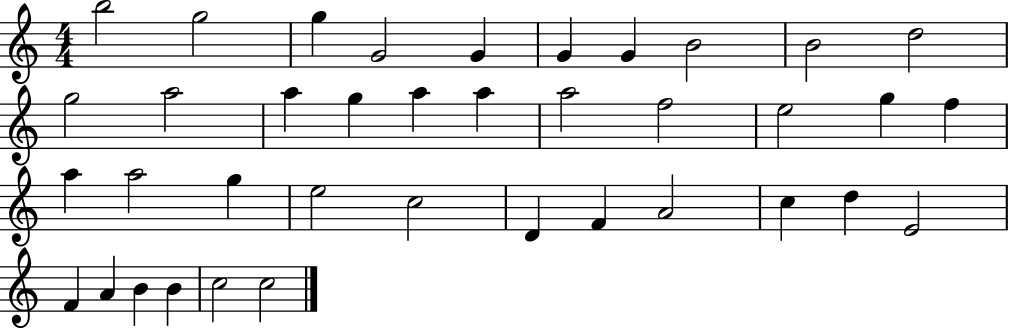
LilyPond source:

{
  \clef treble
  \numericTimeSignature
  \time 4/4
  \key c \major
  b''2 g''2 | g''4 g'2 g'4 | g'4 g'4 b'2 | b'2 d''2 | \break g''2 a''2 | a''4 g''4 a''4 a''4 | a''2 f''2 | e''2 g''4 f''4 | \break a''4 a''2 g''4 | e''2 c''2 | d'4 f'4 a'2 | c''4 d''4 e'2 | \break f'4 a'4 b'4 b'4 | c''2 c''2 | \bar "|."
}